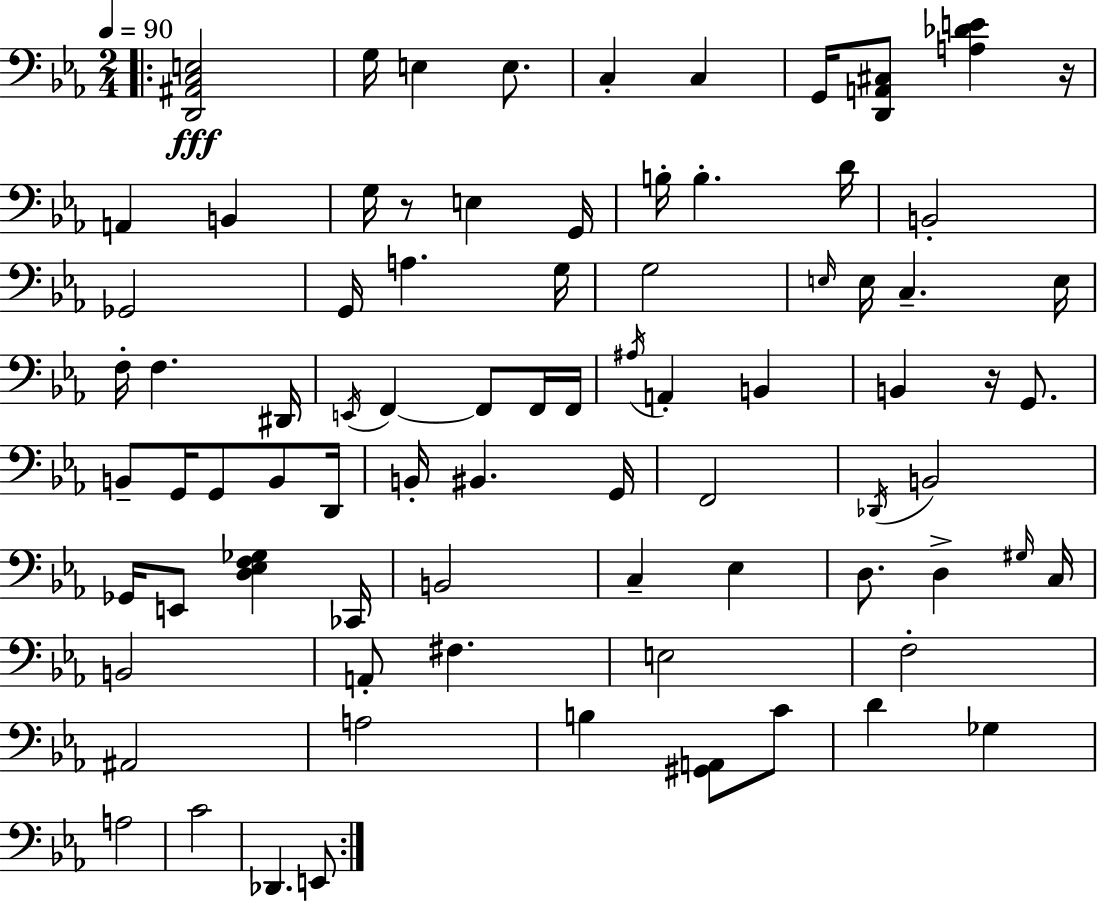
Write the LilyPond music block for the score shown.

{
  \clef bass
  \numericTimeSignature
  \time 2/4
  \key c \minor
  \tempo 4 = 90
  \repeat volta 2 { \bar ".|:" <d, ais, c e>2\fff | g16 e4 e8. | c4-. c4 | g,16 <d, a, cis>8 <a des' e'>4 r16 | \break a,4 b,4 | g16 r8 e4 g,16 | b16-. b4.-. d'16 | b,2-. | \break ges,2 | g,16 a4. g16 | g2 | \grace { e16 } e16 c4.-- e16 | \break f16-. f4. dis,16 | \acciaccatura { e,16 } f,4~ f,8 f,16 f,16 | \acciaccatura { ais16 } a,4-. b,4 | b,4 r16 g,8. | \break b,8-- g,16 g,8 b,8 d,16 | b,16-. bis,4. g,16 | f,2 | \acciaccatura { des,16 } b,2 | \break ges,16 e,8 <d ees f ges>4 ces,16 | b,2 | c4-- ees4 | d8. d4-> \grace { gis16 } c16 | \break b,2 | a,8-. fis4. | e2 | f2-. | \break ais,2 | a2 | b4 <gis, a,>8 c'8 | d'4 ges4 | \break a2 | c'2 | des,4. e,8 | }
}